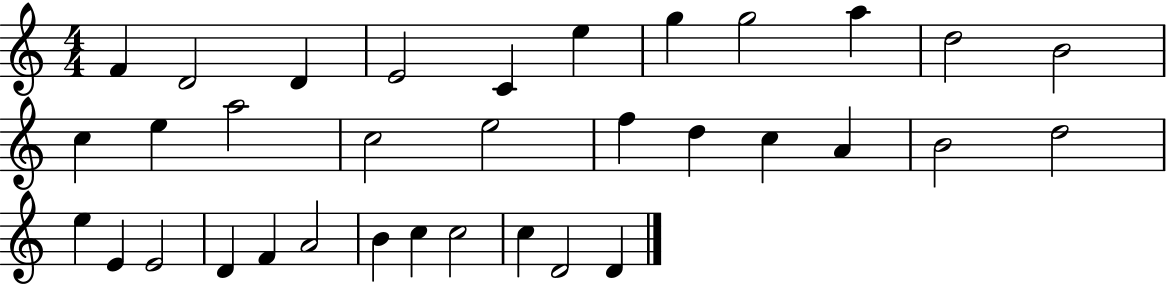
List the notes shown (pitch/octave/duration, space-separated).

F4/q D4/h D4/q E4/h C4/q E5/q G5/q G5/h A5/q D5/h B4/h C5/q E5/q A5/h C5/h E5/h F5/q D5/q C5/q A4/q B4/h D5/h E5/q E4/q E4/h D4/q F4/q A4/h B4/q C5/q C5/h C5/q D4/h D4/q